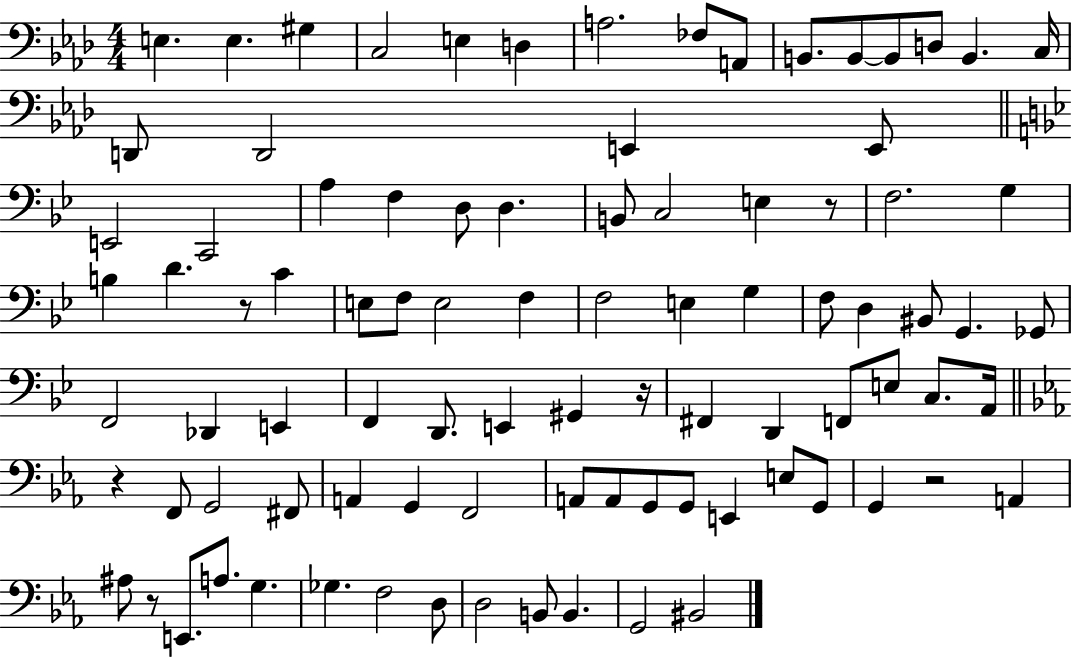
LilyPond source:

{
  \clef bass
  \numericTimeSignature
  \time 4/4
  \key aes \major
  e4. e4. gis4 | c2 e4 d4 | a2. fes8 a,8 | b,8. b,8~ b,8 d8 b,4. c16 | \break d,8 d,2 e,4 e,8 | \bar "||" \break \key g \minor e,2 c,2 | a4 f4 d8 d4. | b,8 c2 e4 r8 | f2. g4 | \break b4 d'4. r8 c'4 | e8 f8 e2 f4 | f2 e4 g4 | f8 d4 bis,8 g,4. ges,8 | \break f,2 des,4 e,4 | f,4 d,8. e,4 gis,4 r16 | fis,4 d,4 f,8 e8 c8. a,16 | \bar "||" \break \key c \minor r4 f,8 g,2 fis,8 | a,4 g,4 f,2 | a,8 a,8 g,8 g,8 e,4 e8 g,8 | g,4 r2 a,4 | \break ais8 r8 e,8. a8. g4. | ges4. f2 d8 | d2 b,8 b,4. | g,2 bis,2 | \break \bar "|."
}